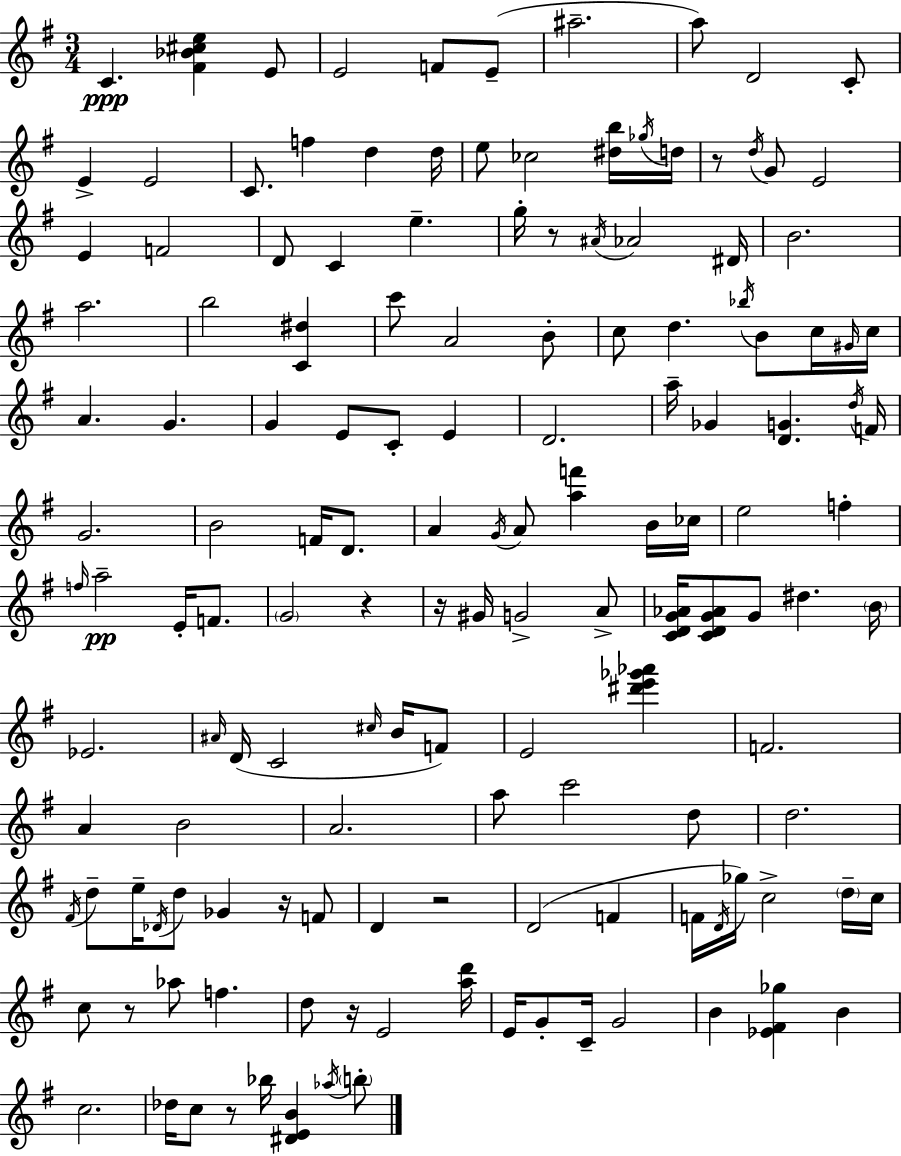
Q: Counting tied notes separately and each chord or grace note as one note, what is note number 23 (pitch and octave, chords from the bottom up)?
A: G4